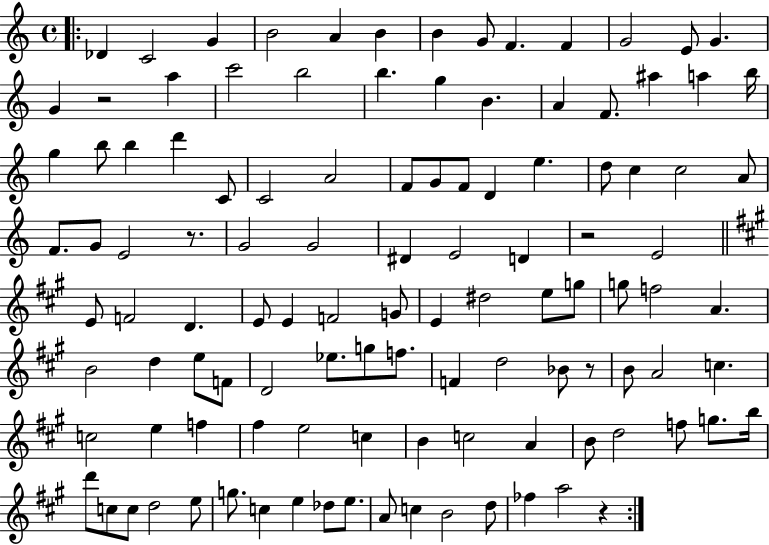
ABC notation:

X:1
T:
M:C
L:1/8
K:C
|: _D2 C4 G2 | B4 A2 B2 | B2 G F3 F2 | G4 E G3 |
G2 z4 a2 | c'4 b4 | b3 g2 B3 | A2 F3/2 ^a2 =a2 b/2 |
g2 b b2 d'2 C | C4 A4 | F G F D2 e3 | d c2 c4 A |
F3/2 G E4 z3/2 | G4 G4 | ^D2 E4 =D2 | z4 E4 ||
K:A
E =F4 D3 | E E2 =F4 =G | E2 ^d4 e =g | =g =f4 A3 |
B4 d2 e =F | D4 _e3/2 =g =f3/2 | =F2 d4 _B z | B A4 =c3 |
=c4 e2 =f2 | f2 e4 =c2 | B2 =c4 A2 | B d4 =f =g3/2 b/2 |
d' =c =c d4 e | =g3/2 =c2 e2 _d e3/2 | A =c2 B4 d | _f2 a4 z2 :|